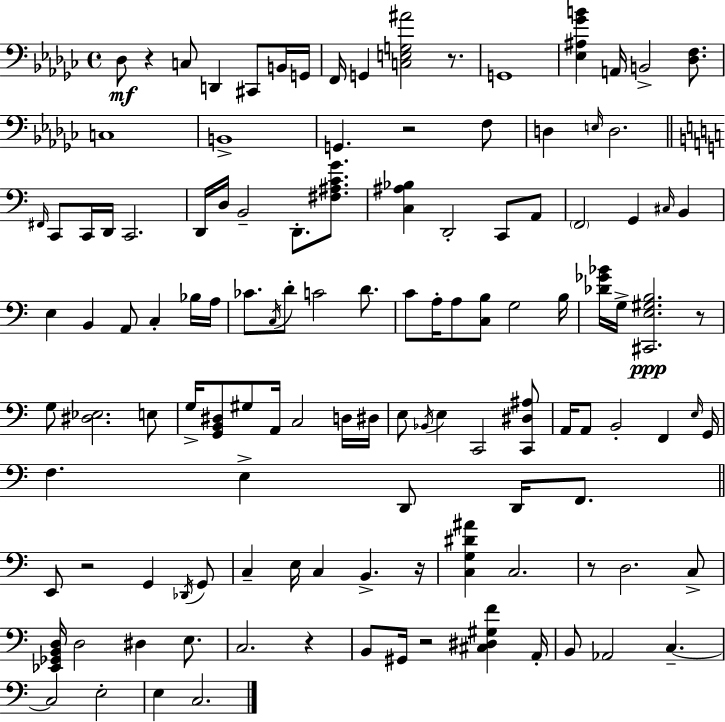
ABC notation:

X:1
T:
M:C
L:1/8
K:Ebm clef=bass
!mf!D, z2 =C, =D,,2 ^C,, =B,,/2 =G,,/2 | F,,/2 =G,,2 [=C,=E,=G,^A]4 z3/2 | =G,,8 | [E,^A,G=B]2 =A,,/2 !accent!=B,,4 [D,F,]3/2 |
=C,8 | !accent!=B,,8 | =G,,3 z4 F, | =D,2 {=E,/2} =D,6 ||
K:C clef=bass
{^F,,/2} C,, C,,/2 D,,/2 C,,6 | D,,/2 D,/2 !tenuto!B,,4 .D,,3/2 [^F,^A,CG]3/2 | [C,^A,_B,]2 .D,,4 C,, =A,, | F,,4 G,,2 {^C,/2} B,,2 |
E,2 B,,2 A,, .C,2 _B,/2 A,/2 | _C3/2 {/=C,/2} .D =C4 D3/2 | C .A,/2 A, [C,B,] G,4 B,/2 | [_D_G_B]/2 !accent!=G,/2 !ppp![^C,,E,^G,=B,]6 z |
G, [^D,_E,]6 =E, | !accent!G,/2 [G,,B,,^D,] ^G, A,,/2 C,4 =D,/2 ^D,/2 | E, {/_B,,/2} E,2 C,,4 [C,,^D,^A,] | A,,/2 A,, .B,,4 F,,2 {E,/2} G,,/2 |
F,3 !accent!E,2 D,, D,,/2 F,,3/2 ||
K:C clef=bass
E,, z4 G,,2 {/_D,,/2} G,, | !tenuto!C,2 E,/2 C,2 !accent!B,,3 z/2 | [C,G,^D^A]2 C,6 | z D,6 !accent!C, |
[_E,,_G,,B,,D,]/2 D,4 ^D,2 =E,3/2 | C,6 z2 | B,, ^G,,/2 z4 [^C,^D,^G,F]2 .A,,/2 | B,, _A,,4 !tenuto!C,3- |
C,4 .E,4 | E,2 C,6 |]